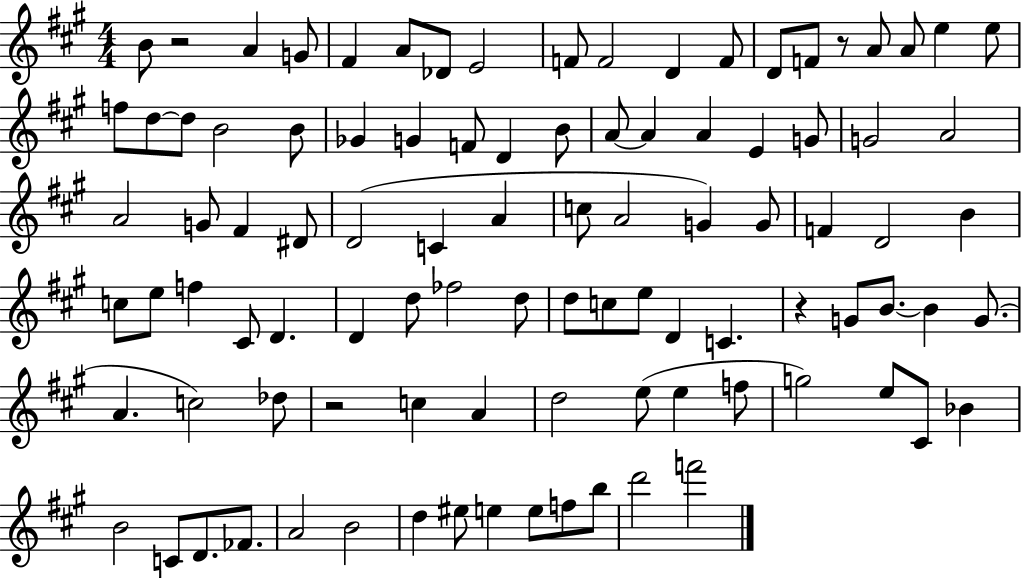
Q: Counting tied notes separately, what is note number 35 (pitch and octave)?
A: A4